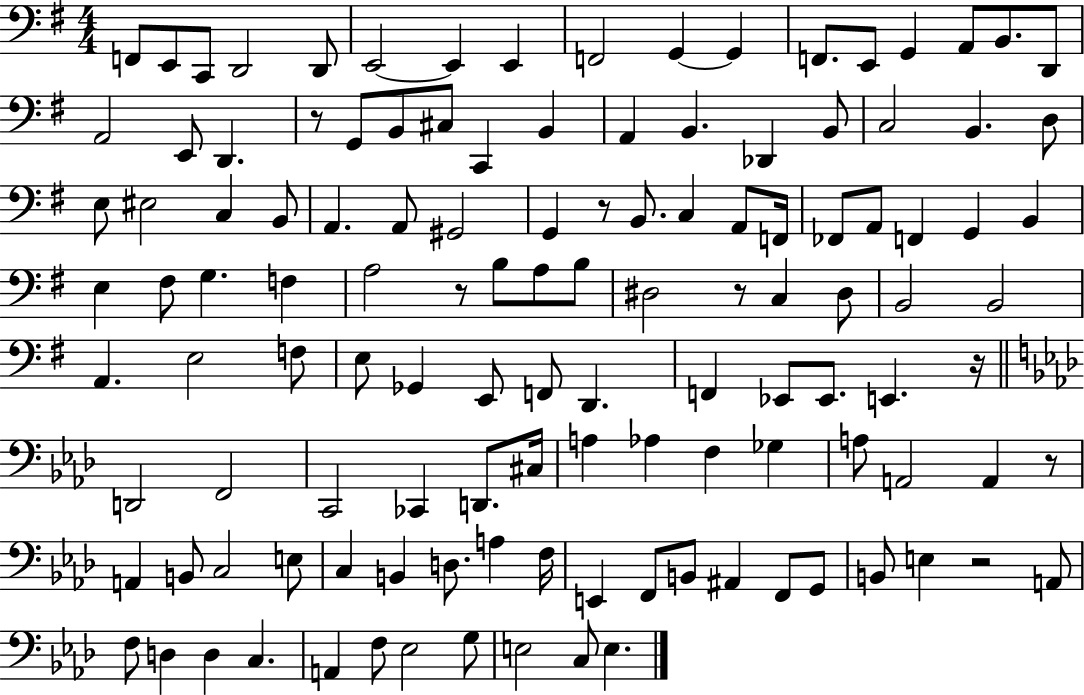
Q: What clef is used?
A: bass